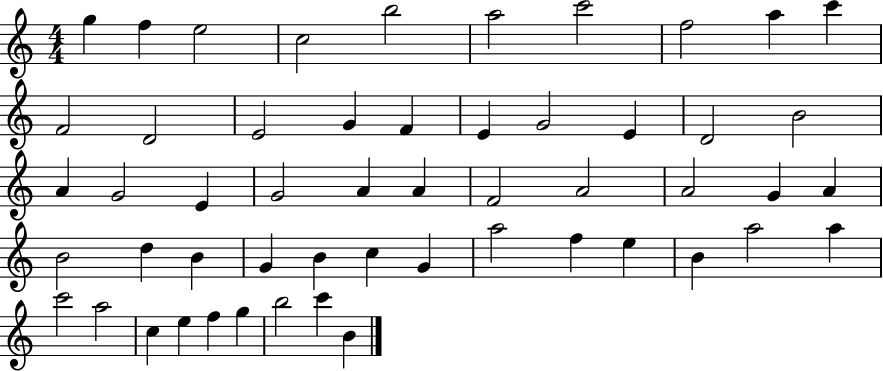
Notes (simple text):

G5/q F5/q E5/h C5/h B5/h A5/h C6/h F5/h A5/q C6/q F4/h D4/h E4/h G4/q F4/q E4/q G4/h E4/q D4/h B4/h A4/q G4/h E4/q G4/h A4/q A4/q F4/h A4/h A4/h G4/q A4/q B4/h D5/q B4/q G4/q B4/q C5/q G4/q A5/h F5/q E5/q B4/q A5/h A5/q C6/h A5/h C5/q E5/q F5/q G5/q B5/h C6/q B4/q